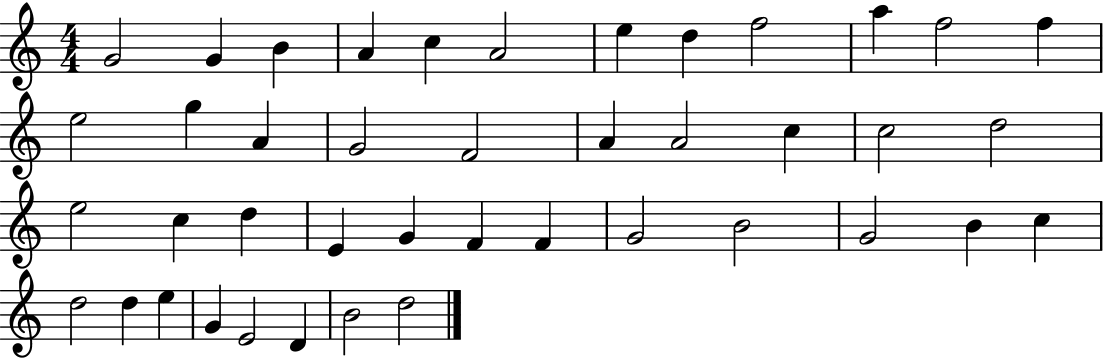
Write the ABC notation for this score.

X:1
T:
M:4/4
L:1/8
K:C
G4 G2 B2 | A2 c2 A4 | e2 d2 f4 | a2 f4 f2 |
e4 g2 A2 | G4 F4 | A2 A4 c2 | c4 d4 |
e4 c2 d2 | E2 G2 F2 F2 | G4 B4 | G4 B2 c2 |
d4 d2 e2 | G2 E4 D2 | B4 d4 |]